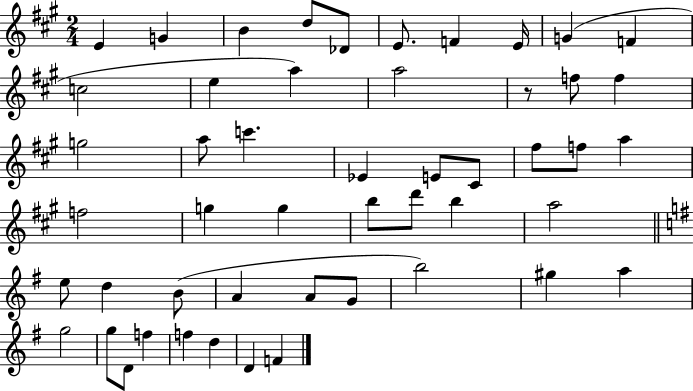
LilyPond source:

{
  \clef treble
  \numericTimeSignature
  \time 2/4
  \key a \major
  e'4 g'4 | b'4 d''8 des'8 | e'8. f'4 e'16 | g'4( f'4 | \break c''2 | e''4 a''4) | a''2 | r8 f''8 f''4 | \break g''2 | a''8 c'''4. | ees'4 e'8 cis'8 | fis''8 f''8 a''4 | \break f''2 | g''4 g''4 | b''8 d'''8 b''4 | a''2 | \break \bar "||" \break \key g \major e''8 d''4 b'8( | a'4 a'8 g'8 | b''2) | gis''4 a''4 | \break g''2 | g''8 d'8 f''4 | f''4 d''4 | d'4 f'4 | \break \bar "|."
}